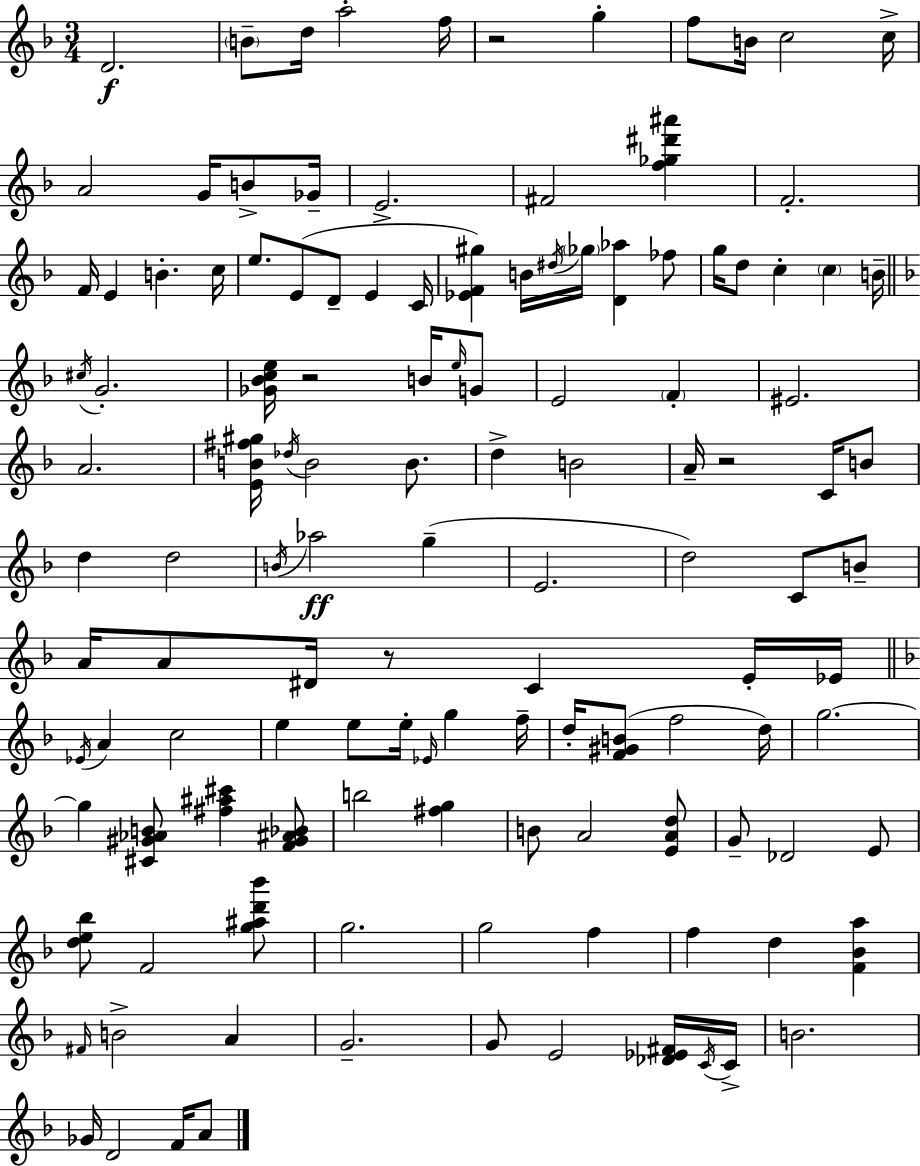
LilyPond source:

{
  \clef treble
  \numericTimeSignature
  \time 3/4
  \key d \minor
  d'2.\f | \parenthesize b'8-- d''16 a''2-. f''16 | r2 g''4-. | f''8 b'16 c''2 c''16-> | \break a'2 g'16 b'8-> ges'16-- | e'2.-> | fis'2 <f'' ges'' dis''' ais'''>4 | f'2.-. | \break f'16 e'4 b'4.-. c''16 | e''8. e'8( d'8-- e'4 c'16 | <ees' f' gis''>4) b'16 \acciaccatura { dis''16 } \parenthesize ges''16 <d' aes''>4 fes''8 | g''16 d''8 c''4-. \parenthesize c''4 b'16-- | \break \bar "||" \break \key d \minor \acciaccatura { cis''16 } g'2.-. | <ges' bes' c'' e''>16 r2 b'16 \grace { e''16 } g'8 | e'2 \parenthesize f'4-. | eis'2. | \break a'2. | <e' b' fis'' gis''>16 \acciaccatura { des''16 } b'2 b'8. | d''4-> b'2 | a'16-- r2 c'16 b'8 | \break d''4 d''2 | \acciaccatura { b'16 }\ff aes''2 g''4--( | e'2. | d''2) c'8 b'8-- | \break a'16 a'8 dis'16 r8 c'4 e'16-. ees'16 | \bar "||" \break \key f \major \acciaccatura { ees'16 } a'4 c''2 | e''4 e''8 e''16-. \grace { ees'16 } g''4 f''16-- | d''16-. <f' gis' b'>8( f''2 d''16) | g''2.~ | \break g''4 <cis' gis' aes' b'>8 <fis'' ais'' cis'''>4 <f' gis' ais' bes'>8 | b''2 <fis'' g''>4 | b'8 a'2 <e' a' d''>8 | g'8-- des'2 e'8 | \break <d'' e'' bes''>8 f'2 <g'' ais'' d''' bes'''>8 | g''2. | g''2 f''4 | f''4 d''4 <f' bes' a''>4 | \break \grace { fis'16 } b'2-> a'4 | g'2.-- | g'8 e'2 <des' ees' fis'>16 \acciaccatura { c'16 } c'16-> | b'2. | \break ges'16 d'2 f'16 a'8 | \bar "|."
}